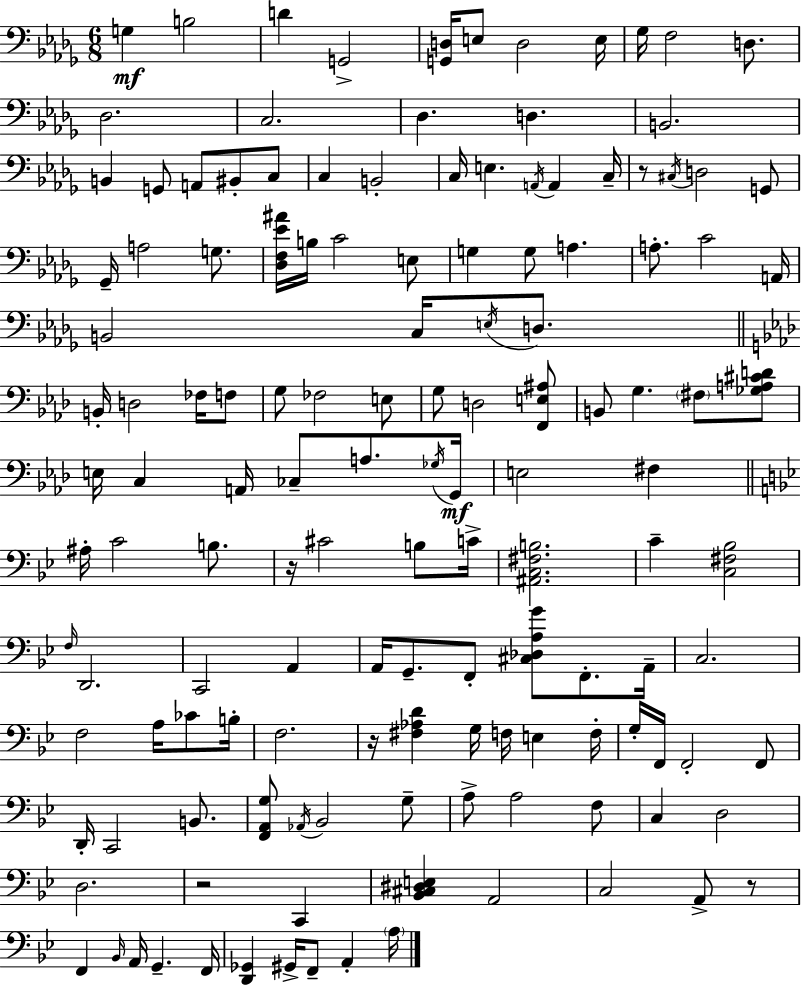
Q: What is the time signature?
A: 6/8